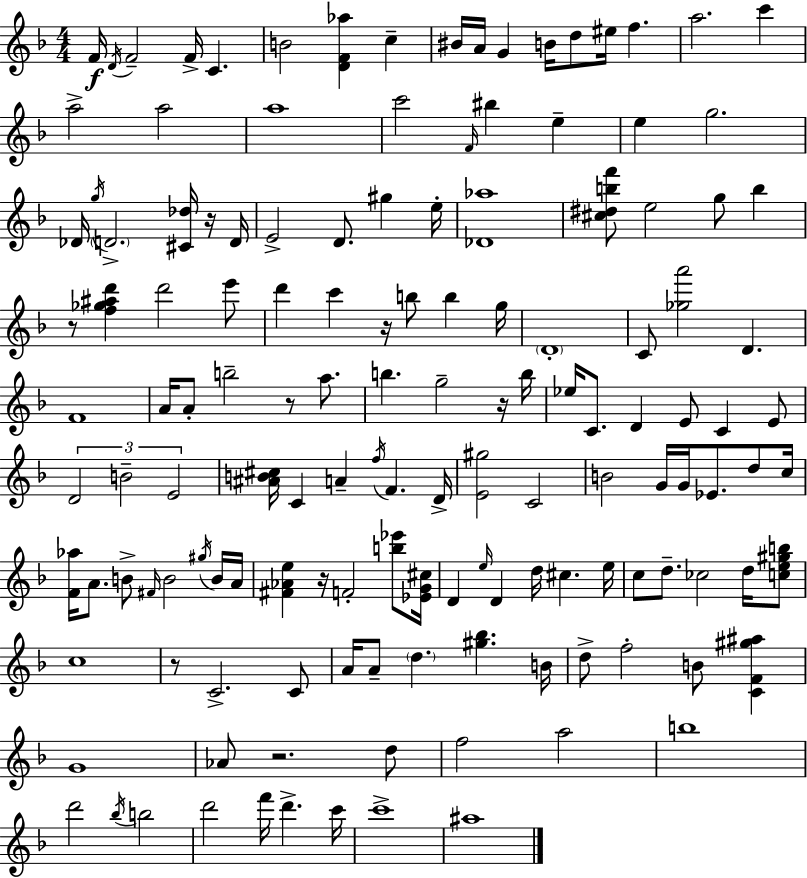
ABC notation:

X:1
T:
M:4/4
L:1/8
K:F
!f!F/2 {/D/2} !tenuto!F4 !accent!F/2 C3 | =B4 [DF_a]2 !tenuto!c2 | ^B/2 A/2 G2 =B/2 d ^e/2 f3 | a6 c'2 |
!accent!a4 a4 | a8 | c'4 {F/2} ^b2 !tenuto!e2 | e2 g6 |
_D/2 {/g/2} !accent!=D6 [^C_d]/2 z/2 =D/2 | !accent!E4 D3/2 ^g2 .e/2 | [_D_a]8 | [^c^d=bf'] e4 g =b2 |
z [f_g^ad']2 d'4 e' | d'2 c'2 z/2 =b =b2 g/2 | .D8 | C [_ga']4 D3 |
F8 | A/2 .A !tenuto!=b4 z a3/2 | =b3 !tenuto!g4 z/2 =b/2 | _e/2 C3/2 D2 =E C2 =E |
(3D4 !tenuto!=B4 E4 | [^A=B^c]/2 =C2 !tenuto!=A2 {/f/2} F3 !accent!D/2 | [E^g]4 C4 | =B4 G/2 G/2 _E3/2 d c/2 |
[F_a]/2 =A3/2 !accent!=B {^F/2} =B4 {/^g/2} =B/2 =A/2 | [^F_Ae]2 z/2 .=F4 [=b_e'] [_EG^c]/2 | D2 {e/2} D2 d/2 ^c3 e/2 | c !tenuto!d3/2 _c4 d/2 [=ce^g=b] |
c8 | z !accent!C6 C | A/2 !tenuto!A d3 [^gb]3 =B/2 | !accent!d .f4 =B [CF^g^a]2 |
G8 | _A z6 d | f4 a4 | =b8 |
d'4 {/b/2} =b4 | d'4 f'/2 !accent!d'3 c'/2 | !accent!c'8 | ^a8 |]